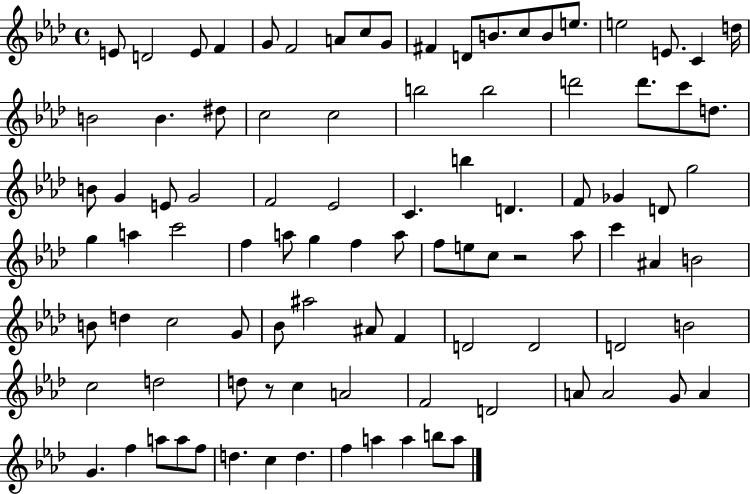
{
  \clef treble
  \time 4/4
  \defaultTimeSignature
  \key aes \major
  e'8 d'2 e'8 f'4 | g'8 f'2 a'8 c''8 g'8 | fis'4 d'8 b'8. c''8 b'8 e''8. | e''2 e'8. c'4 d''16 | \break b'2 b'4. dis''8 | c''2 c''2 | b''2 b''2 | d'''2 d'''8. c'''8 d''8. | \break b'8 g'4 e'8 g'2 | f'2 ees'2 | c'4. b''4 d'4. | f'8 ges'4 d'8 g''2 | \break g''4 a''4 c'''2 | f''4 a''8 g''4 f''4 a''8 | f''8 e''8 c''8 r2 aes''8 | c'''4 ais'4 b'2 | \break b'8 d''4 c''2 g'8 | bes'8 ais''2 ais'8 f'4 | d'2 d'2 | d'2 b'2 | \break c''2 d''2 | d''8 r8 c''4 a'2 | f'2 d'2 | a'8 a'2 g'8 a'4 | \break g'4. f''4 a''8 a''8 f''8 | d''4. c''4 d''4. | f''4 a''4 a''4 b''8 a''8 | \bar "|."
}